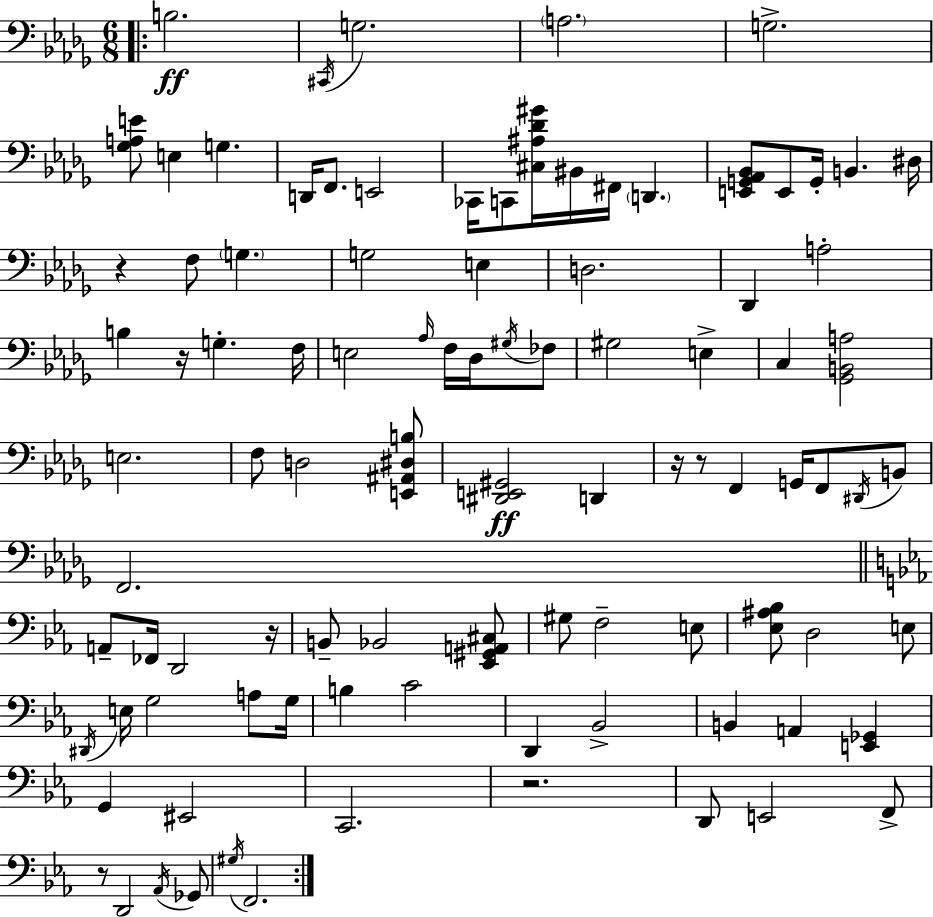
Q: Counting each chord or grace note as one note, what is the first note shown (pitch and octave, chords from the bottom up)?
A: B3